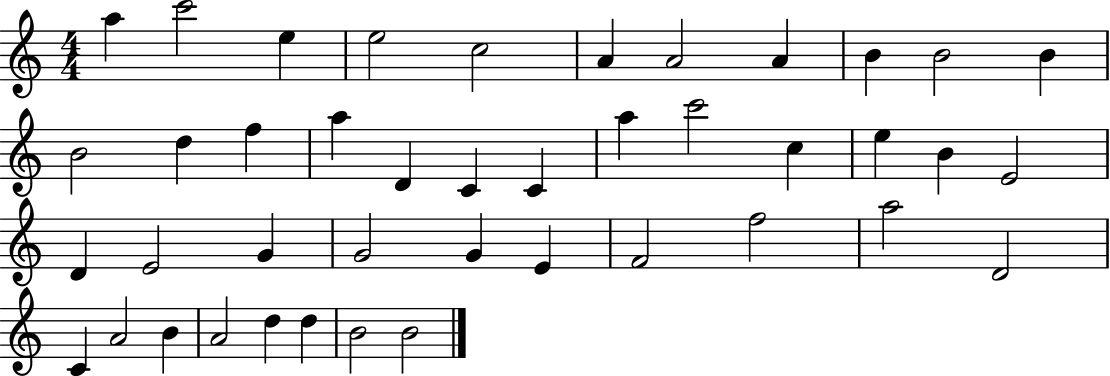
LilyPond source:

{
  \clef treble
  \numericTimeSignature
  \time 4/4
  \key c \major
  a''4 c'''2 e''4 | e''2 c''2 | a'4 a'2 a'4 | b'4 b'2 b'4 | \break b'2 d''4 f''4 | a''4 d'4 c'4 c'4 | a''4 c'''2 c''4 | e''4 b'4 e'2 | \break d'4 e'2 g'4 | g'2 g'4 e'4 | f'2 f''2 | a''2 d'2 | \break c'4 a'2 b'4 | a'2 d''4 d''4 | b'2 b'2 | \bar "|."
}